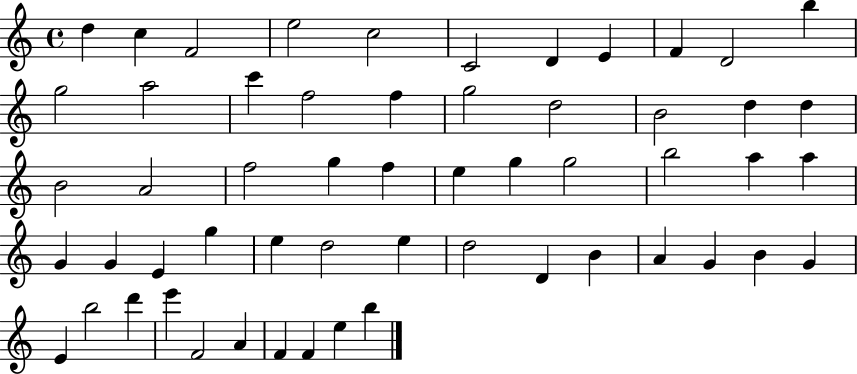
{
  \clef treble
  \time 4/4
  \defaultTimeSignature
  \key c \major
  d''4 c''4 f'2 | e''2 c''2 | c'2 d'4 e'4 | f'4 d'2 b''4 | \break g''2 a''2 | c'''4 f''2 f''4 | g''2 d''2 | b'2 d''4 d''4 | \break b'2 a'2 | f''2 g''4 f''4 | e''4 g''4 g''2 | b''2 a''4 a''4 | \break g'4 g'4 e'4 g''4 | e''4 d''2 e''4 | d''2 d'4 b'4 | a'4 g'4 b'4 g'4 | \break e'4 b''2 d'''4 | e'''4 f'2 a'4 | f'4 f'4 e''4 b''4 | \bar "|."
}